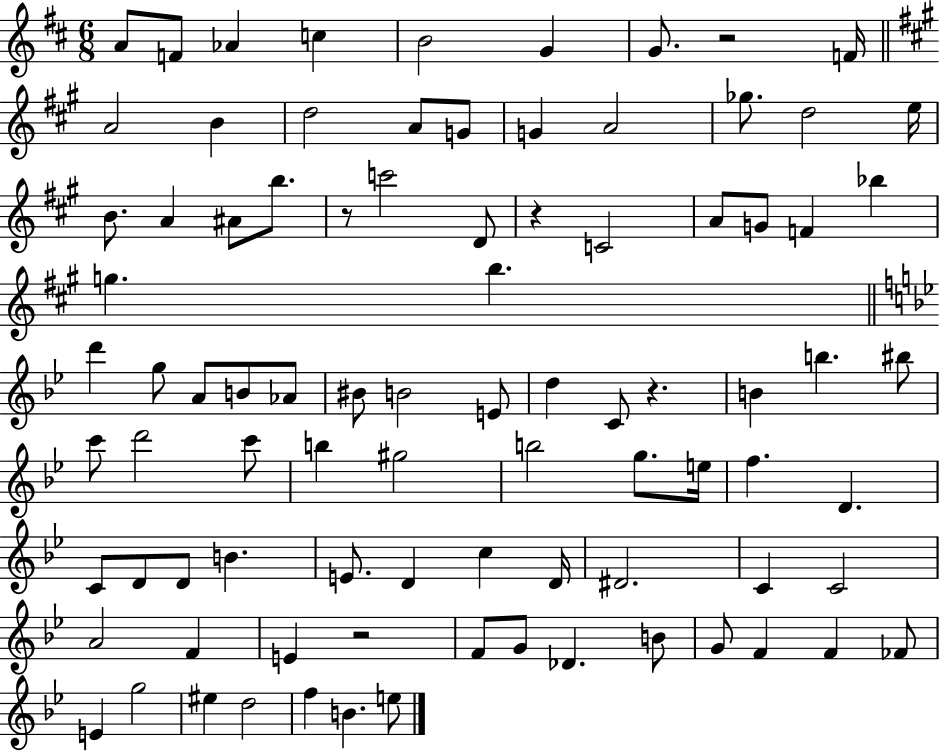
{
  \clef treble
  \numericTimeSignature
  \time 6/8
  \key d \major
  a'8 f'8 aes'4 c''4 | b'2 g'4 | g'8. r2 f'16 | \bar "||" \break \key a \major a'2 b'4 | d''2 a'8 g'8 | g'4 a'2 | ges''8. d''2 e''16 | \break b'8. a'4 ais'8 b''8. | r8 c'''2 d'8 | r4 c'2 | a'8 g'8 f'4 bes''4 | \break g''4. b''4. | \bar "||" \break \key g \minor d'''4 g''8 a'8 b'8 aes'8 | bis'8 b'2 e'8 | d''4 c'8 r4. | b'4 b''4. bis''8 | \break c'''8 d'''2 c'''8 | b''4 gis''2 | b''2 g''8. e''16 | f''4. d'4. | \break c'8 d'8 d'8 b'4. | e'8. d'4 c''4 d'16 | dis'2. | c'4 c'2 | \break a'2 f'4 | e'4 r2 | f'8 g'8 des'4. b'8 | g'8 f'4 f'4 fes'8 | \break e'4 g''2 | eis''4 d''2 | f''4 b'4. e''8 | \bar "|."
}